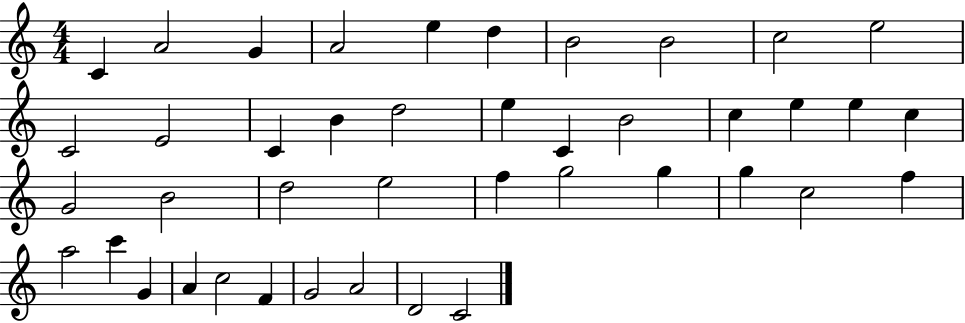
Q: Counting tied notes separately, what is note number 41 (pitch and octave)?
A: D4